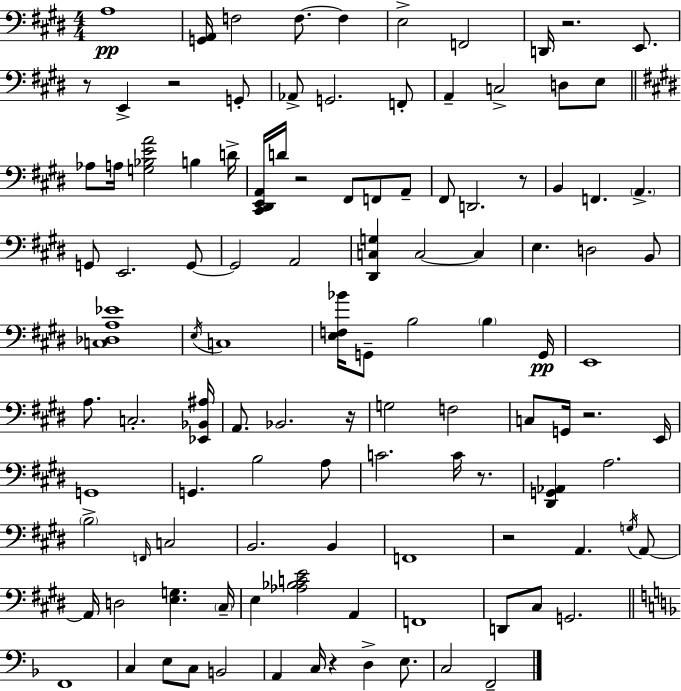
A3/w [G2,A2]/s F3/h F3/e. F3/q E3/h F2/h D2/s R/h. E2/e. R/e E2/q R/h G2/e Ab2/e G2/h. F2/e A2/q C3/h D3/e E3/e Ab3/e A3/s [G3,Bb3,E4,A4]/h B3/q D4/s [C#2,D#2,E2,A2]/s D4/s R/h F#2/e F2/e A2/e F#2/e D2/h. R/e B2/q F2/q. A2/q. G2/e E2/h. G2/e G2/h A2/h [D#2,C3,G3]/q C3/h C3/q E3/q. D3/h B2/e [C3,Db3,A3,Eb4]/w {E3/s} C3/w [E3,F3,Bb4]/s G2/e B3/h B3/q G2/s E2/w A3/e. C3/h. [Eb2,Bb2,A#3]/s A2/e. Bb2/h. R/s G3/h F3/h C3/e G2/s R/h. E2/s G2/w G2/q. B3/h A3/e C4/h. C4/s R/e. [D#2,G2,Ab2]/q A3/h. B3/h {F2/s} C3/h B2/h. B2/q F2/w R/h A2/q. {G3/s} A2/e A2/s D3/h [E3,G3]/q. C#3/s E3/q [Ab3,Bb3,C4,E4]/h A2/q F2/w D2/e C#3/e G2/h. F2/w C3/q E3/e C3/e B2/h A2/q C3/s R/q D3/q E3/e. C3/h F2/h